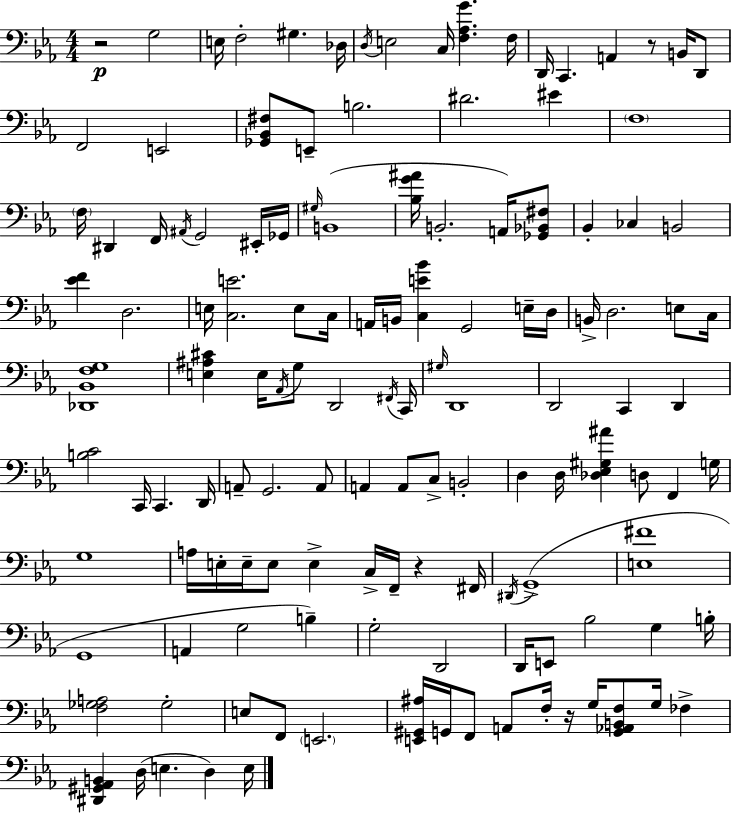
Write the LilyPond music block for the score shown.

{
  \clef bass
  \numericTimeSignature
  \time 4/4
  \key c \minor
  r2\p g2 | e16 f2-. gis4. des16 | \acciaccatura { d16 } e2 c16 <f aes g'>4. f16 | d,16 c,4. a,4 r8 b,16 d,8 | \break f,2 e,2 | <ges, bes, fis>8 e,8-- b2. | dis'2. eis'4 | \parenthesize f1 | \break \parenthesize f16 dis,4 f,16 \acciaccatura { ais,16 } g,2 eis,16-. ges,16 | \grace { gis16 } b,1( | <bes g' ais'>16 b,2.-. a,16) <ges, bes, fis>8 | bes,4-. ces4 b,2 | \break <ees' f'>4 d2. | e16 <c e'>2. e8 c16 | a,16 b,16 <c e' bes'>4 g,2 e16-- d16 | b,16-> d2. e8 c16 | \break <des, bes, f g>1 | <e ais cis'>4 e16 \acciaccatura { aes,16 } g8 d,2 \acciaccatura { fis,16 } c,16 | \grace { gis16 } d,1 | d,2 c,4 d,4 | \break <b c'>2 c,16 c,4. d,16 | a,8-- g,2. a,8 | a,4 a,8 c8-> b,2-. | d4 d16 <des ees gis ais'>4 d8 f,4 g16 | \break g1 | a16 e16-. e16-- e8 e4-> c16-> f,16-- r4 fis,16 | \acciaccatura { dis,16 } g,1->( | <e fis'>1 | \break g,1 | a,4 g2 b4--) | g2-. d,2 | d,16 e,8 bes2 g4 b16-. | \break <f ges a>2 ges2-. | e8 f,8 \parenthesize e,2. | <e, gis, ais>16 g,16 f,8 a,8 f16-. r16 g16 <g, aes, b, f>8 g16 fes4-> | <dis, gis, aes, b,>4 d16( e4. d4) e16 | \break \bar "|."
}